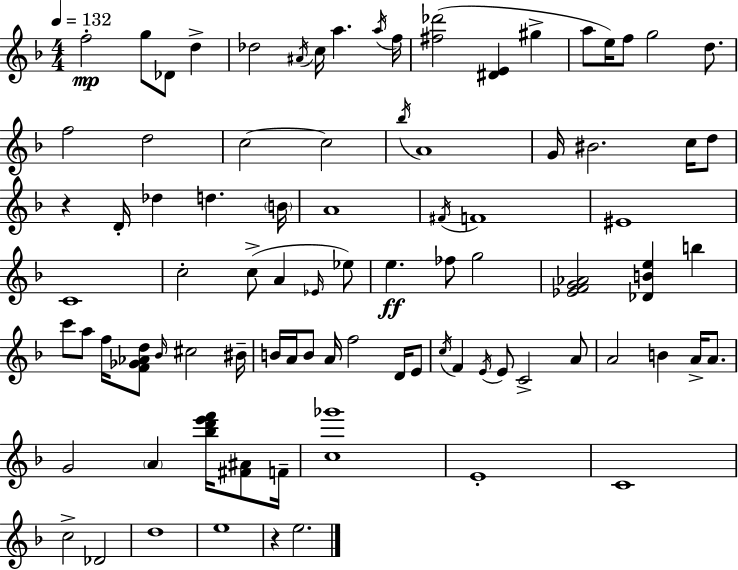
X:1
T:
M:4/4
L:1/8
Q:1/4=132
K:F
!mp!.f4 g _D !accent!=d2 | _d4 {/^A/2} c/2 =a3 {/=a/2} f/2 | ([^f_d']4 [^DE]2 !accent!^g2 | a e/2) f g4 d3/2 |
f4 d4 | c4- c4 | {/b/2} A8 | G/2 ^B6 c/2 d |
z2 .D/2 _d2 =d3 =B/2 | A8 | {/^F/2} =F8 | ^E8 |
C8 | .c4 (!accent!c A2 {_E/2} _e) | !ff!e3 _f g4 | [_EFG_A]4 [_D=B=e]2 =b2 |
c' a f/2 [F_G_Ad] {B/2} ^c4 !tenuto!^B/2 | =B/2 A/2 =B A/2 f4 D/2 E | {/c/2} F2 {/E/2} E !accent!C4 A | A4 =B2 !accent!A/2 A3/2 |
G4 A2 [bd'e'f']/2 [^F^A] !tenuto!=F/2 | [c_g']8 | .E8 | C8 |
!accent!c4 _D4 | d8 | e8 | z2 e6 |]